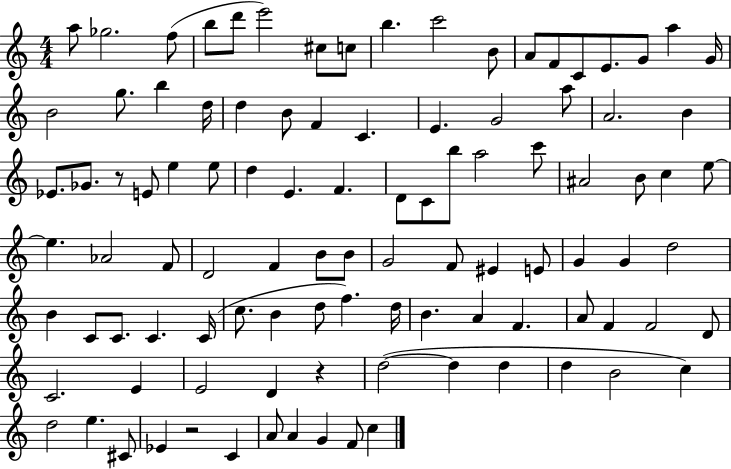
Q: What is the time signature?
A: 4/4